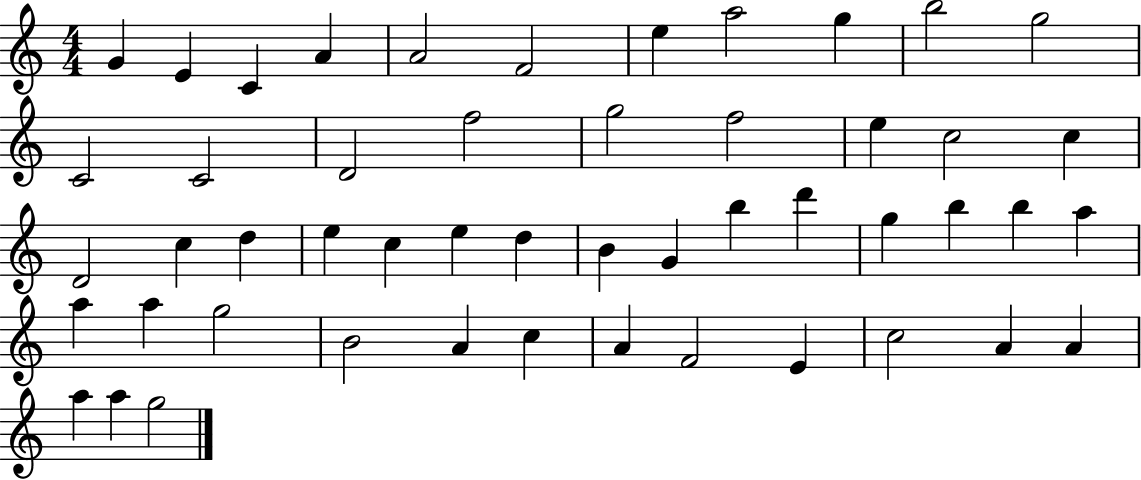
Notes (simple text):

G4/q E4/q C4/q A4/q A4/h F4/h E5/q A5/h G5/q B5/h G5/h C4/h C4/h D4/h F5/h G5/h F5/h E5/q C5/h C5/q D4/h C5/q D5/q E5/q C5/q E5/q D5/q B4/q G4/q B5/q D6/q G5/q B5/q B5/q A5/q A5/q A5/q G5/h B4/h A4/q C5/q A4/q F4/h E4/q C5/h A4/q A4/q A5/q A5/q G5/h